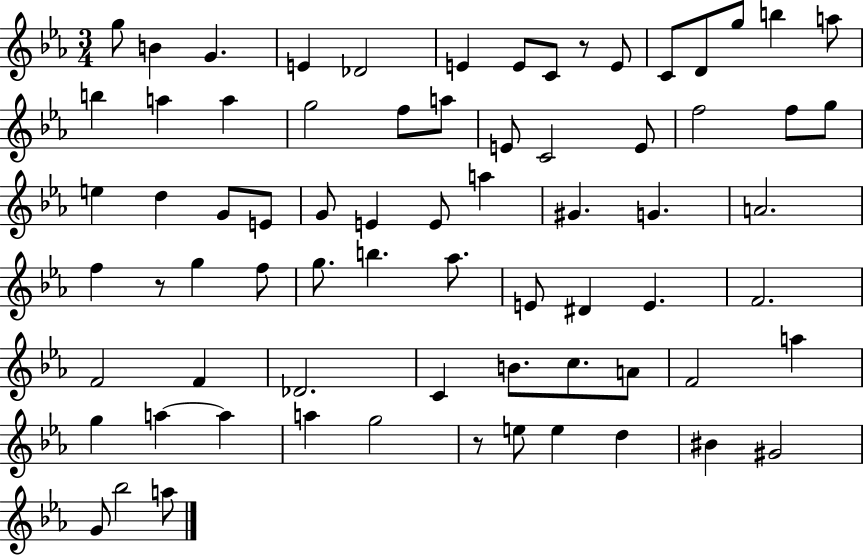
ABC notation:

X:1
T:
M:3/4
L:1/8
K:Eb
g =B2 G3 | =E2 _D4 | =E2 =E C z =E | C D g =b2 =a |
=b2 =a2 =a2 | g4 f =a | =E C4 =E | f4 f g |
=e2 d2 G =E | G =E2 =E =a2 | ^G3 =G3 | =A6 |
f2 z g2 f | g3/2 =b3 a3/2 | =E ^D2 =E3 | F6 |
F4 F2 | _D6 | C2 =B3/2 c3/2 =A | F4 =a2 |
g2 =a2- =a2 | =a2 g4 | z =e =e2 d2 | ^B2 ^G4 |
G b4 =a |]